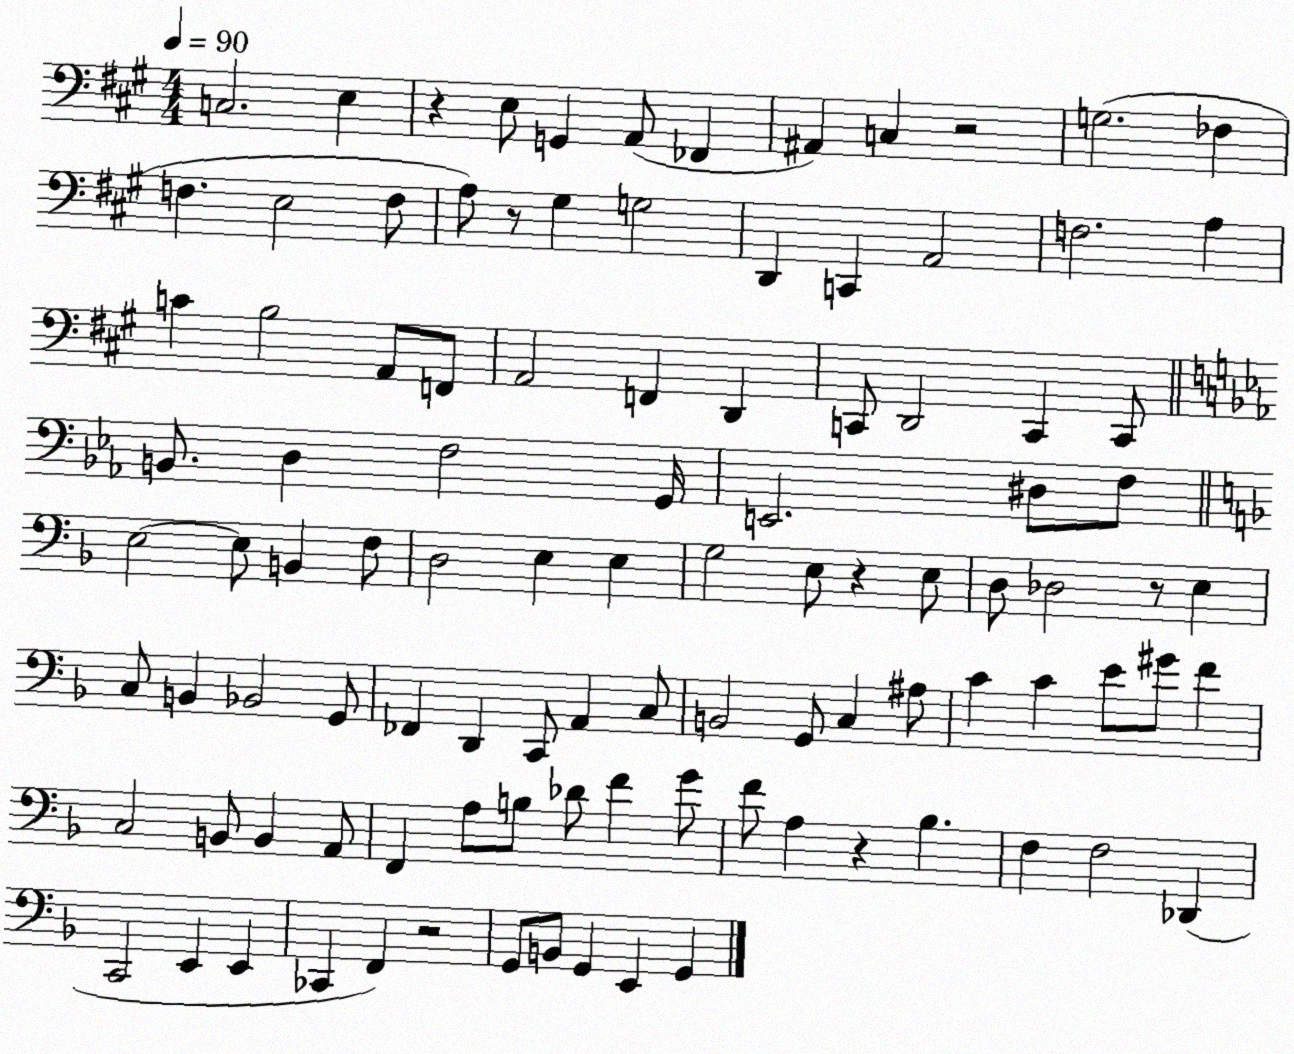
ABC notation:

X:1
T:
M:4/4
L:1/8
Q:1/4=90
K:A clef=bass
=C,6 E,2 | z2 E, =G,,2 (A,, _F,,2 | ^A,,2) =C,2 z4 | (=G,6 _F,2 |
=F,3 E,4 =F, | A,) z G,2 =G,4 | D,,2 =C,,2 A,,4 | =F,6 A,2 |
=C2 B,4 A,, =F,, | A,,4 =F,,2 D,,2 | =C,, D,,4 =C,,2 =C,, ||
K:Eb clef=bass
=B,,3/2 D,2 F,4 G,,/2 | =E,,6 ^D, F, ||
K:F clef=bass
E,4- E, =B,,2 F, | D,4 E,2 E,2 | G,4 E, z2 E, | D, _D,4 z E,2 |
C, =B,,2 _B,,4 G,, | _F,,2 D,,2 C,, A,,2 C, | =B,,4 G,, C,2 ^A, | C2 C2 E ^G F2 |
C,4 =B,, =B,,2 A,, | F,,2 A, =B, _D F2 G | F A,2 z2 B,3 | F,2 F,4 (_D,,2 |
C,,4 E,,2 E,,2 | _C,,2 F,,2) z4 | G,, =B,, G,,2 E,,2 G,,2 |]